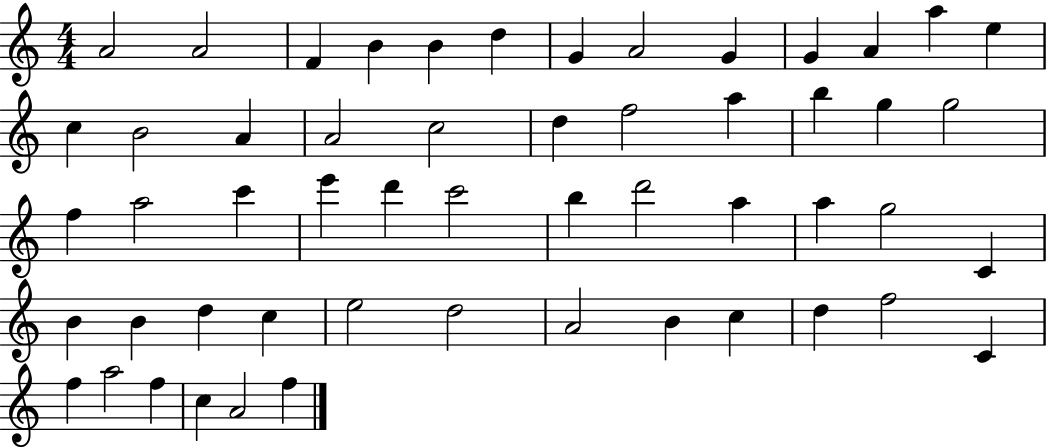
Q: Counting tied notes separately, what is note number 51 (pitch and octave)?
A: F5